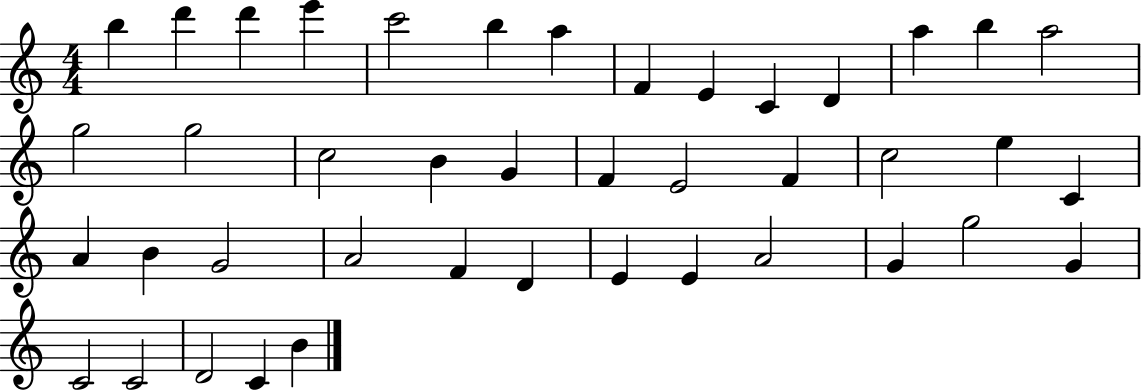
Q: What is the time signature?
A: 4/4